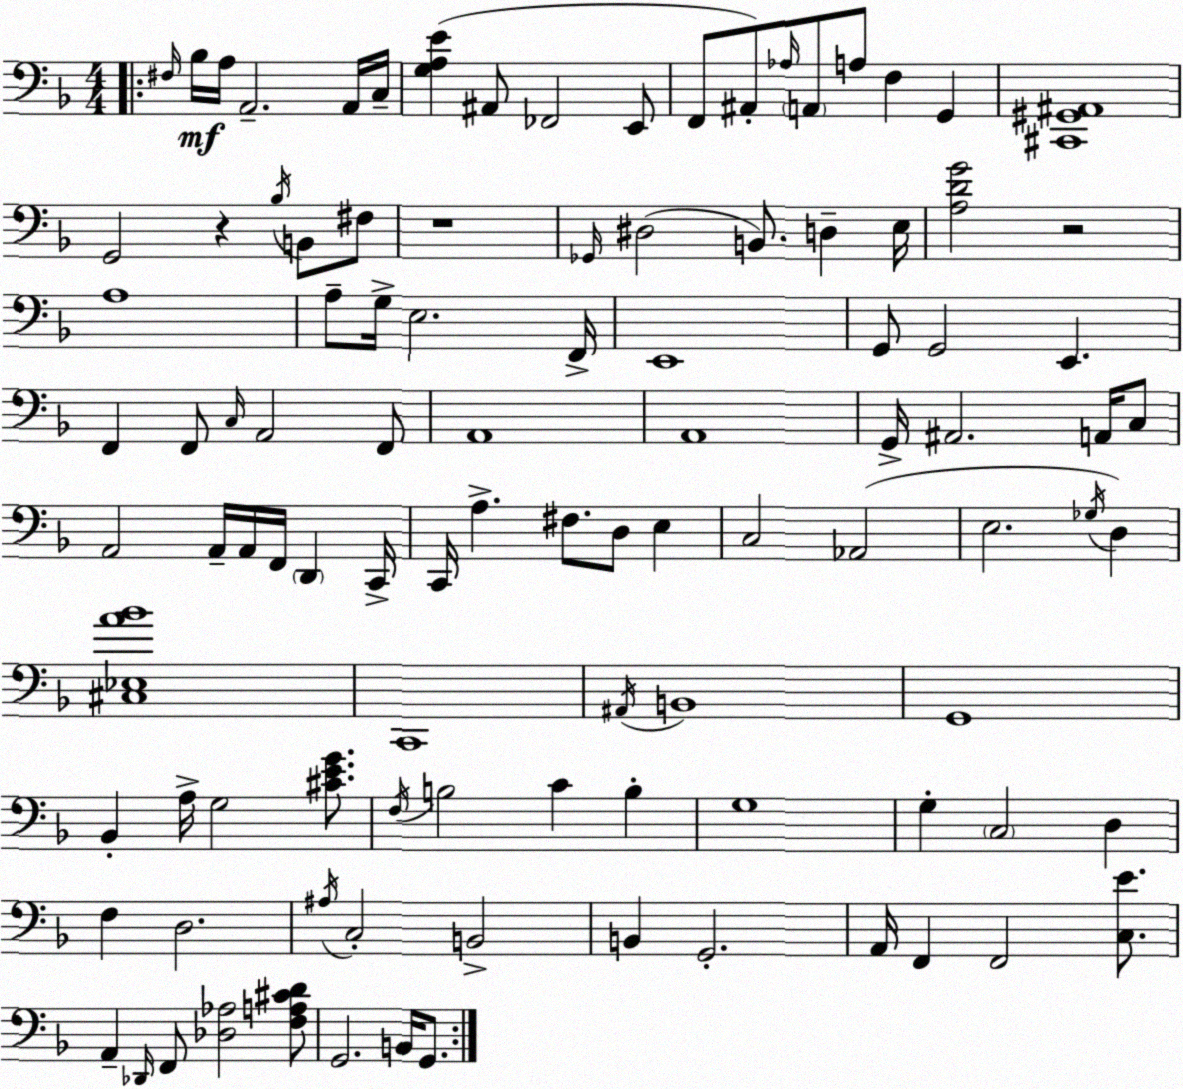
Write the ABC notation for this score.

X:1
T:
M:4/4
L:1/8
K:F clef=bass
|: {^F,/2} !mf!B,/2 A,/2 !tenuto!A,,6 A,,/2 !tenuto!C,/2 | ([G,A,E]2 ^A,, _F,,4 E,, | F,, .^A,,) {_A,/2} =A,, =A, F,2 G,,2 | [^C,,^G,,^A,,]8 |
G,,4 z2 {/B,/2} =B,, ^F, | z8 | {_G,,/2} (^D,4 =B,,3/2) !tenuto!=D,2 E,/2 | [A,DG]4 z4 |
A,8 | !tenuto!A, !accent!G,/2 E,6 !accent!F,,/2 | E,,8 | G,, G,,4 E,,3 |
F,,2 F,, {C,/2} A,,4 F,, | A,,8 | A,,8 | !accent!G,,/2 ^A,,6 =A,,/2 C, |
A,,4 !tenuto!A,,/2 A,,/2 F,,/2 D,,2 !accent!C,,/2 | C,,/2 !accent!A,3 ^F,3/2 D, E,2 | C,4 (_A,,4 | E,6 {/_G,/2} D,2) |
[^C,_E,AB]8 | C,,8 | {/^A,,/2} =B,,8 | G,,8 |
.B,,2 !accent!A,/2 G,4 [^CEG]3/2 | {/F,/2} =B,4 C2 .=B,2 | G,8 | .G,2 C,4 D,2 |
F,2 D,6 | {/^A,/2} .C,4 !accent!=B,,4 | =B,,2 .G,,6 | A,,/2 F,,2 F,,4 [C,E]3/2 |
!tenuto!A,,2 {_D,,/2} F,, [_D,_A,]4 [F,=A,^C=D] | G,,6 =B,,/2 G,,3/2 :|